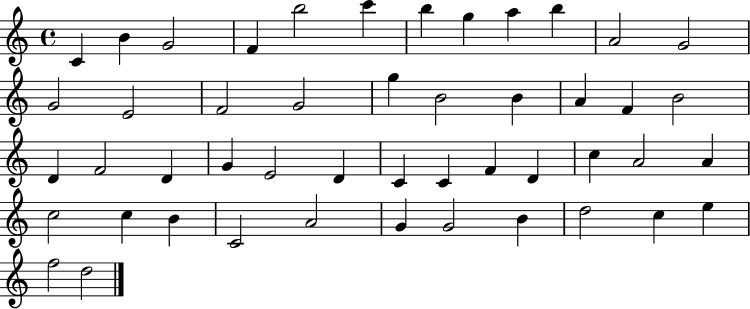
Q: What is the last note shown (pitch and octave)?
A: D5